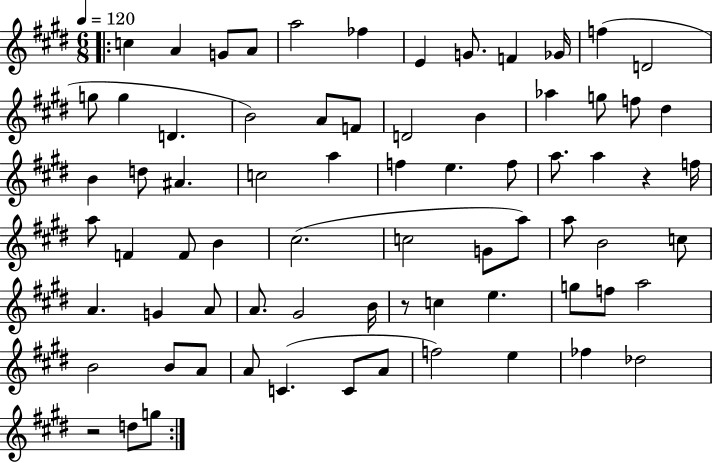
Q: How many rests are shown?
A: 3